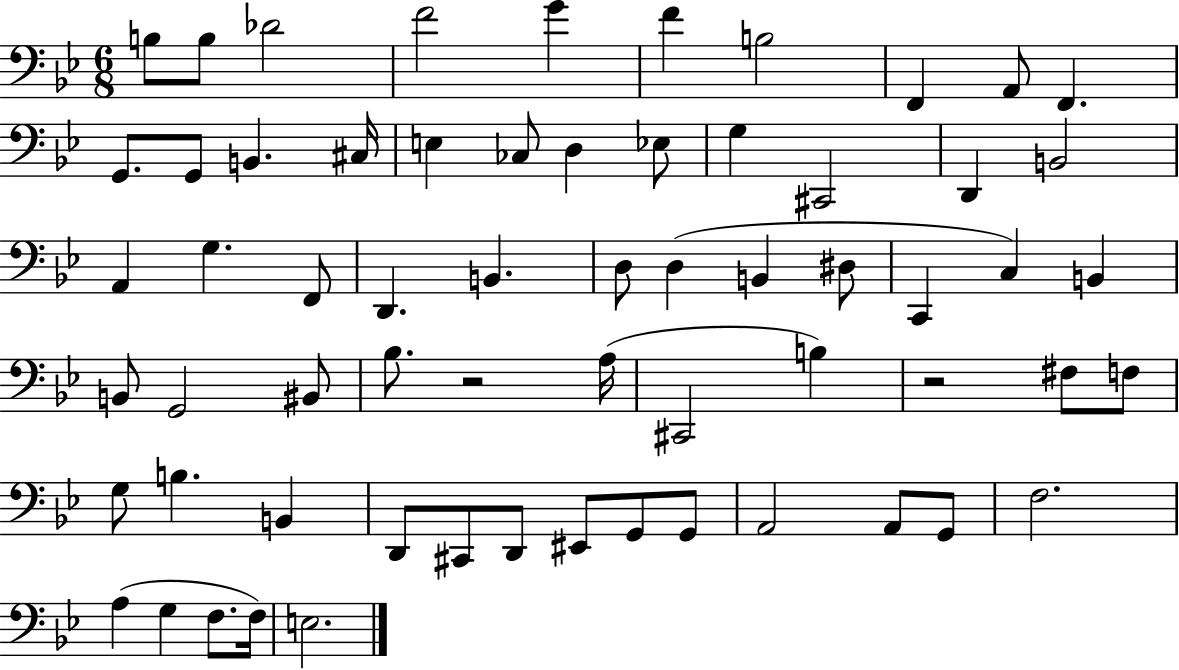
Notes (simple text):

B3/e B3/e Db4/h F4/h G4/q F4/q B3/h F2/q A2/e F2/q. G2/e. G2/e B2/q. C#3/s E3/q Cb3/e D3/q Eb3/e G3/q C#2/h D2/q B2/h A2/q G3/q. F2/e D2/q. B2/q. D3/e D3/q B2/q D#3/e C2/q C3/q B2/q B2/e G2/h B#2/e Bb3/e. R/h A3/s C#2/h B3/q R/h F#3/e F3/e G3/e B3/q. B2/q D2/e C#2/e D2/e E#2/e G2/e G2/e A2/h A2/e G2/e F3/h. A3/q G3/q F3/e. F3/s E3/h.